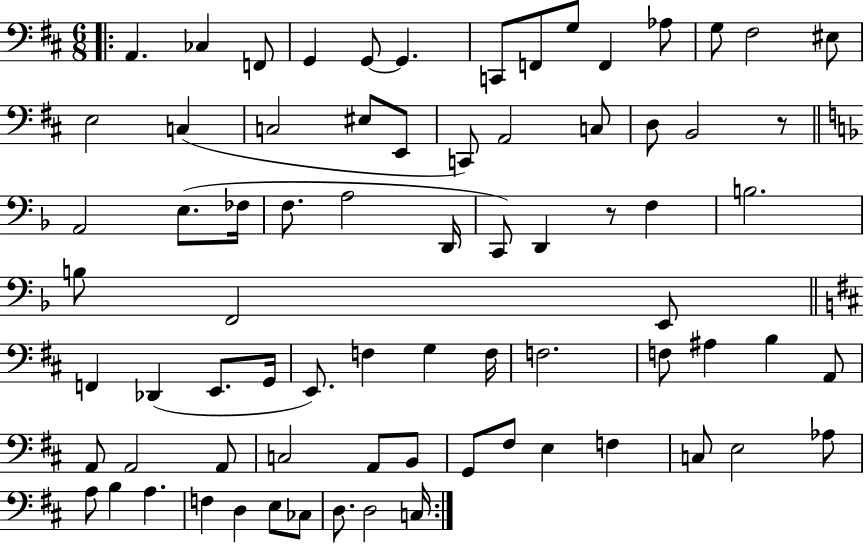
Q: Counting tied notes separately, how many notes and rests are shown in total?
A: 75